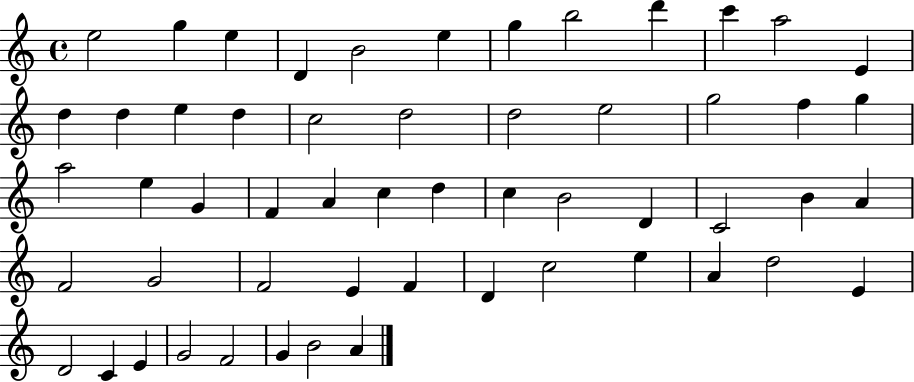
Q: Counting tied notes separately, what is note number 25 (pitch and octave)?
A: E5